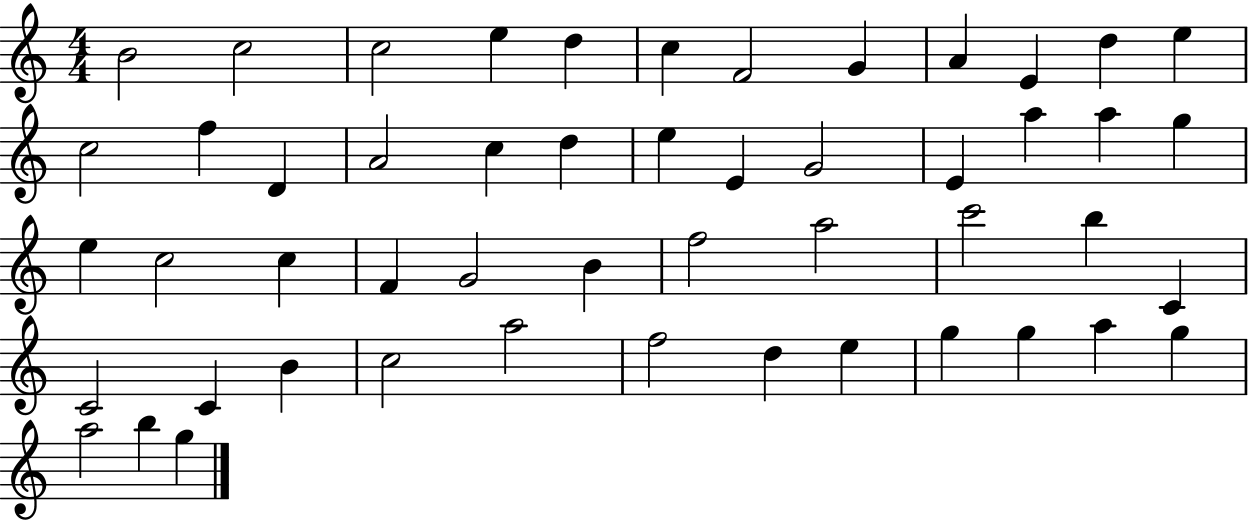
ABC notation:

X:1
T:
M:4/4
L:1/8
K:C
B4 c4 | c4 e2 d2 | c2 F4 G2 | A2 E2 d2 e2 |
c4 f2 D2 | A4 c2 d2 | e2 E2 G4 | E2 a2 a2 g2 |
e2 c4 c2 | F2 G4 B2 | f4 a4 | c'4 b2 C2 |
C4 C2 B2 | c4 a4 | f4 d2 e2 | g2 g2 a2 g2 |
a4 b2 g2 |]